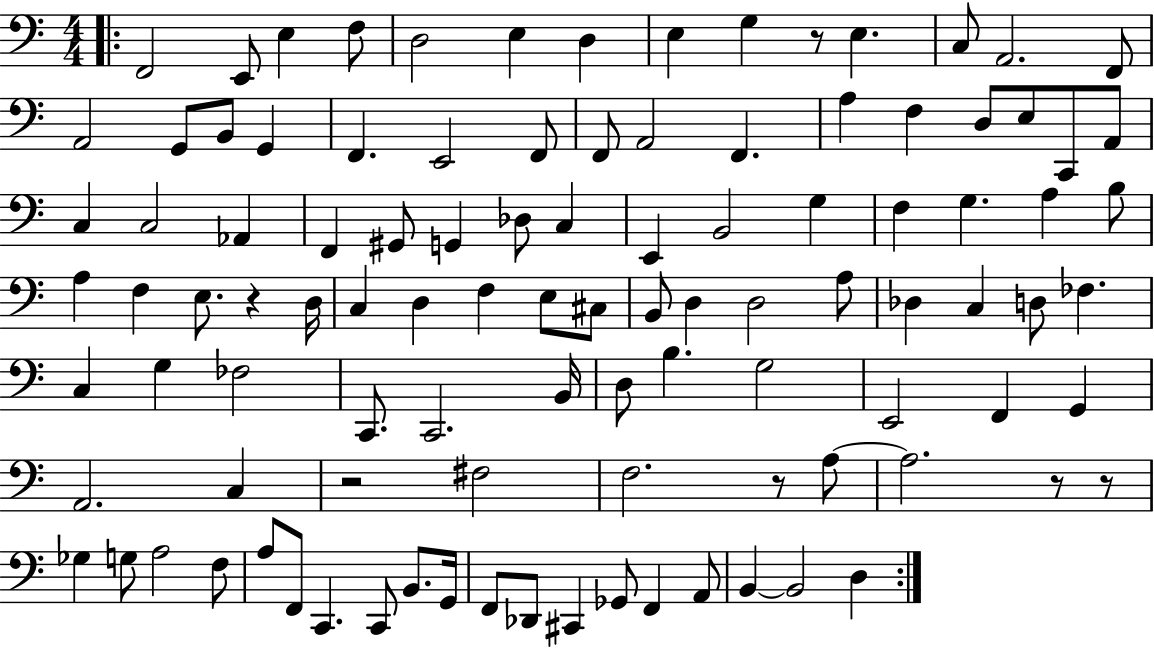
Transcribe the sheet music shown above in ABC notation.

X:1
T:
M:4/4
L:1/8
K:C clef=bass
|: F,,4 E,, E,2 F, | D,4 E,2 D,2 | E,2 G,2 z E,3 | C, A,,6 F,, |
A,,4 G,, B,, G,,2 | F,,3 E,,4 F,, | F,, A,,4 F,,3 | A,2 F,2 D, E, C,, A,, |
C,2 C,4 _A,,2 | F,,2 ^G,, =G,,2 _D, C,2 | E,,2 B,,4 G,2 | F,2 G,3 A,2 B, |
A,2 F,2 E,3/2 z2 D,/2 | C,2 D,2 F,2 E, ^C, | B,, D,2 D,4 A, | _D,2 C,2 =D, _F,3 |
C,2 G,2 _F,4 | C,,3/2 C,,6 B,,/2 | D, B,3 G,4 | E,,4 F,,2 G,,2 |
A,,6 C,2 | z4 ^F,4 | F,6 z A,- | A,6 z z |
_G,2 =G, A,4 F, | A, F,, C,,3 C,, B,,3/2 G,,/2 | F,, _D,, ^C,,2 _G,, F,,2 A,, | B,,2- B,,4 D,2 :|